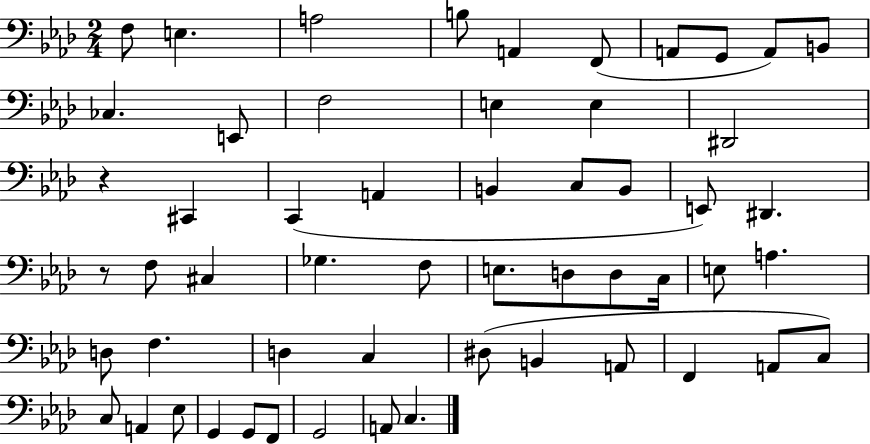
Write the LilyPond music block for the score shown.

{
  \clef bass
  \numericTimeSignature
  \time 2/4
  \key aes \major
  f8 e4. | a2 | b8 a,4 f,8( | a,8 g,8 a,8) b,8 | \break ces4. e,8 | f2 | e4 e4 | dis,2 | \break r4 cis,4 | c,4( a,4 | b,4 c8 b,8 | e,8) dis,4. | \break r8 f8 cis4 | ges4. f8 | e8. d8 d8 c16 | e8 a4. | \break d8 f4. | d4 c4 | dis8( b,4 a,8 | f,4 a,8 c8) | \break c8 a,4 ees8 | g,4 g,8 f,8 | g,2 | a,8 c4. | \break \bar "|."
}